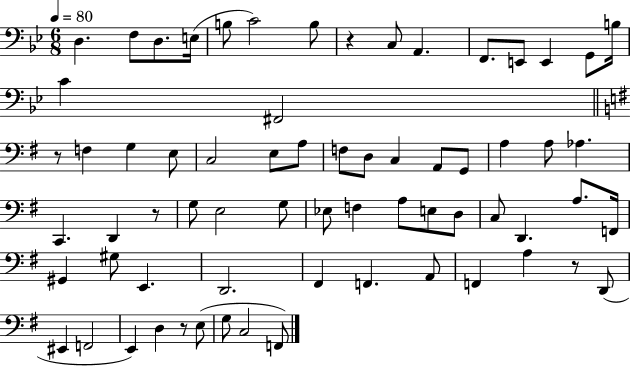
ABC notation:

X:1
T:
M:6/8
L:1/8
Q:1/4=80
K:Bb clef=bass
D,3 F, D,3/2 (=E,/2 | =B, C4) =B, | z2 C, A,,3 | F,,3/2 =E,, =E,,2 G,, =B,/2 |
C2 ^F,,4 ||
K:G clef=bass
z =F,2 G,2 E, | C,4 E, A, | =F, D, C,2 A,, G,, | A,2 A, _A,3 |
C,,3 D,,2 z | G, E,4 G, | _E, =F,2 A, =E, D, | C, D,,3 A,3/2 =F,,/2 |
^G,,2 ^G, E,,3 | D,,6 | F,,2 =F,,3 A,, | =F,,2 A,2 z (D,, |
^E,,2 =F,,4 | E,,2) D,2 z (E, | G, C,4 =F,,) |]